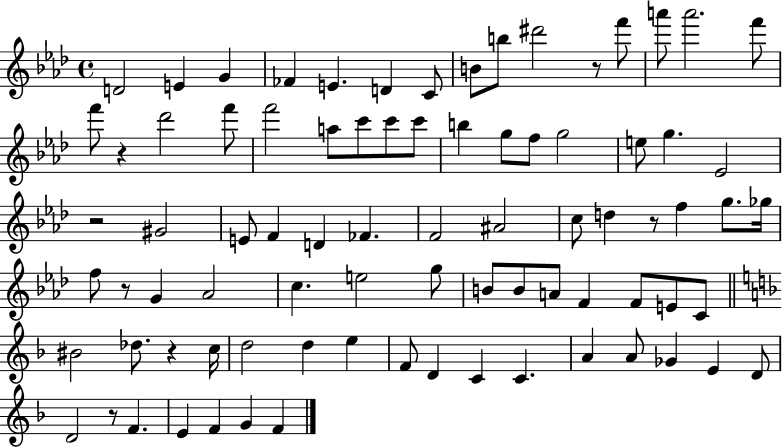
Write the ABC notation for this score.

X:1
T:
M:C
L:1/8
K:Ab
=D4 =E2 G2 | _F2 =E3 =D2 C | =B =b ^d'4 z f' | =a' =a'6 f' |
f' z2 d'4 f' | f'4 =a c' c' c' | =b2 g f g4 | =e g3 _E4 |
z4 ^G4 | =E F2 =D2 _F3 | F4 ^A4 | c =d2 z f2 g3/2 _g/2 |
f z G2 A4 | c3 =e4 g | =B =B =A F2 F =E C ||
K:F
^B4 _d3/2 z2 c/2 | d4 d2 e2 | F D2 C2 C3 | A2 A _G2 E2 D |
D4 z F3 | E2 F2 G2 F2 |]